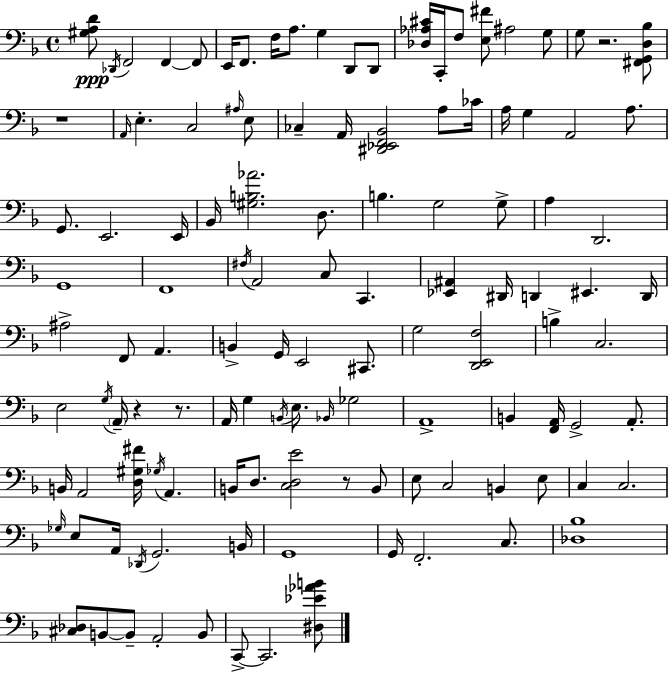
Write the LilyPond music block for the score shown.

{
  \clef bass
  \time 4/4
  \defaultTimeSignature
  \key f \major
  <gis a d'>8\ppp \acciaccatura { des,16 } f,2 f,4~ f,8 | e,16 f,8. f16 a8. g4 d,8 d,8 | <des aes cis'>16 c,16-. f8 <e fis'>8 ais2 g8 | g8 r2. <fis, g, d bes>8 | \break r1 | \grace { a,16 } e4.-. c2 \grace { ais16 } e8 | ces4-- a,16 <dis, ees, f, bes,>2 a8 ces'16 | a16 g4 a,2 a8. | \break g,8. e,2. e,16 | bes,16 <gis b aes'>2. d8. | b4. g2 g8-> | a4 d,2. | \break g,1 | f,1 | \acciaccatura { fis16 } a,2 c8 c,4. | <ees, ais,>4 dis,16 d,4 eis,4. d,16 | \break ais2-> f,8 a,4. | b,4-> g,16 e,2 cis,8. | g2 <d, e, f>2 | b4-> c2. | \break e2 \acciaccatura { g16 } \parenthesize a,16-- r4 r8. | a,16 g4 \acciaccatura { b,16 } e8. \grace { bes,16 } ges2 | a,1-> | b,4 <f, a,>16 g,2-> a,8.-. | \break b,16 a,2 <d gis fis'>16 \acciaccatura { ges16 } a,4. | b,16 d8. <c d e'>2 r8 b,8 | e8 c2 b,4 e8 | c4 c2. | \break \grace { ges16 } e8 a,16 \acciaccatura { des,16 } g,2. b,16 | g,1 | g,16 f,2.-. c8. | <des bes>1 | \break <cis des>8 b,8~ b,8-- a,2-. b,8 | c,8->~ c,2. <dis ees' aes' b'>8 | \bar "|."
}